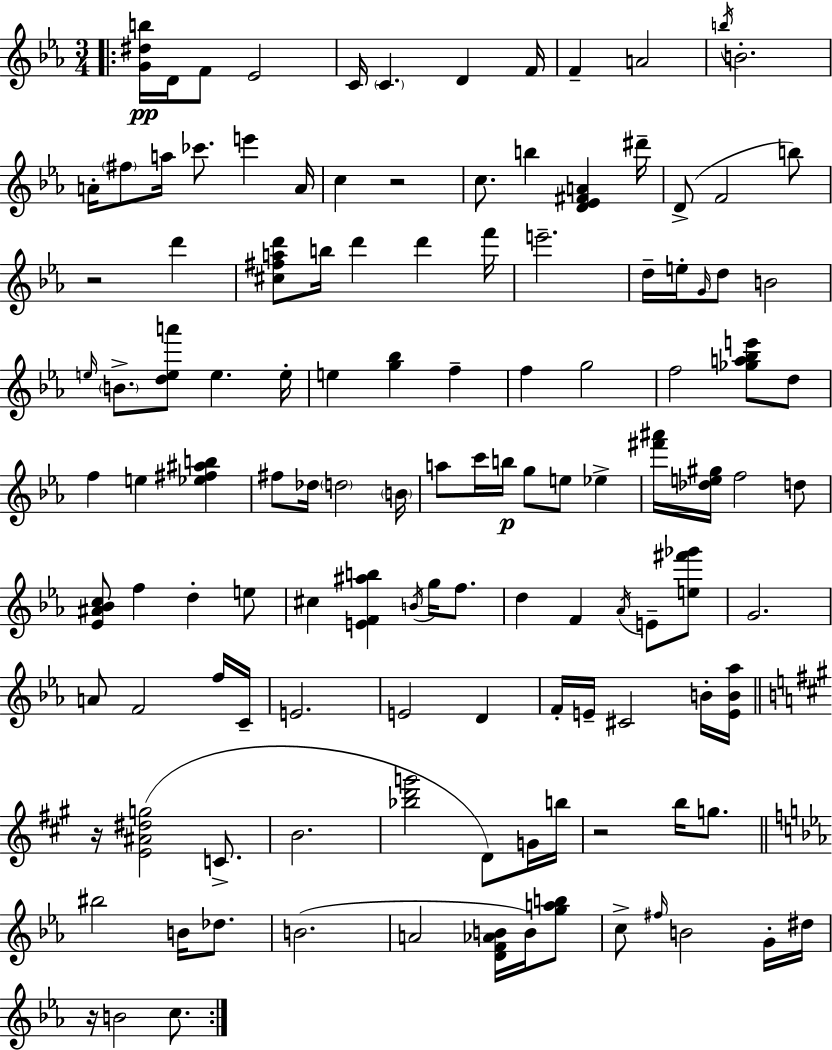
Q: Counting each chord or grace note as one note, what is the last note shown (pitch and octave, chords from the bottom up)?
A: C5